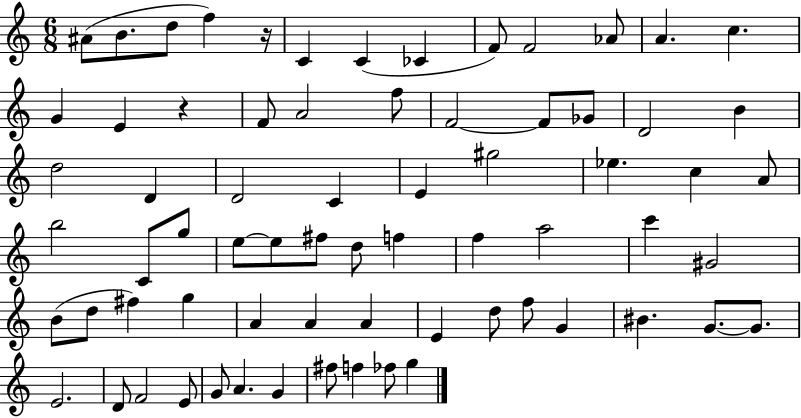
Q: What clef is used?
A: treble